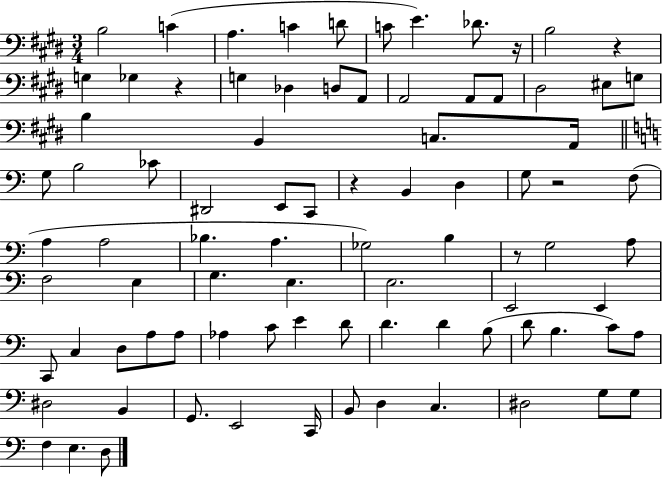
{
  \clef bass
  \numericTimeSignature
  \time 3/4
  \key e \major
  b2 c'4( | a4. c'4 d'8 | c'8 e'4.) des'8. r16 | b2 r4 | \break g4 ges4 r4 | g4 des4 d8 a,8 | a,2 a,8 a,8 | dis2 eis8 g8 | \break b4 b,4 c8. a,16 | \bar "||" \break \key a \minor g8 b2 ces'8 | dis,2 e,8 c,8 | r4 b,4 d4 | g8 r2 f8( | \break a4 a2 | bes4. a4. | ges2) b4 | r8 g2 a8 | \break f2 e4 | g4. e4. | e2. | e,2 e,4 | \break c,8 c4 d8 a8 a8 | aes4 c'8 e'4 d'8 | d'4. d'4 b8( | d'8 b4. c'8) a8 | \break dis2 b,4 | g,8. e,2 c,16 | b,8 d4 c4. | dis2 g8 g8 | \break f4 e4. d8 | \bar "|."
}